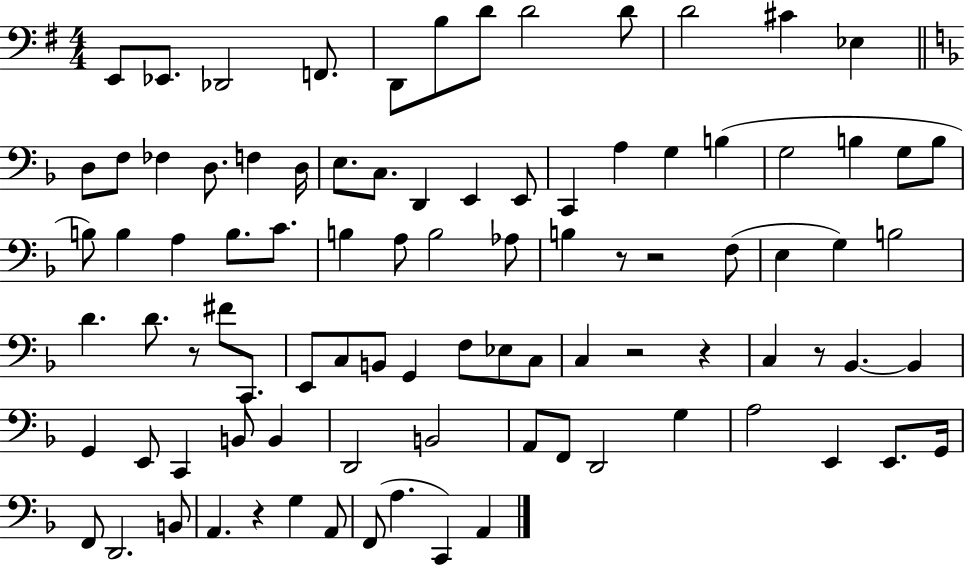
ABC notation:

X:1
T:
M:4/4
L:1/8
K:G clef=bass
E,, _E,,3/2 _D,,4 =F,,3/2 | D,, B, D D4 D | D4 ^C2 _E,2 ||
K:Dm clef=bass
D, F, _F,2 D,3/2 =F,2 D,/2 | E,3/2 C,3/2 D,,2 E,,2 E,, | C,,2 A,2 G,2 (=B,2 | G,4 =B,2 G, =B, |
=B,) =B,2 A,2 =B,3/2 C3/2 | =B,2 A, =B,4 _A, | =B,2 z z4 (F, | E,2 G,2) =B,4 |
D3 D3/2 z ^F C,,3/2 | E,, C, =B,, G,,2 F, _E, C, | C,2 z4 z2 | C,2 z B,,3- B,,2 |
G,,2 E,, C,,2 =B,, =B,,2 | D,,4 =B,,4 | A,, F,, D,,4 G,2 | A,4 E,,2 E,,3/2 G,,/2 |
F,, D,,6 =B,, | A,,3 z2 G,2 A,, | (F,, A,3 C,,2) A,,2 |]